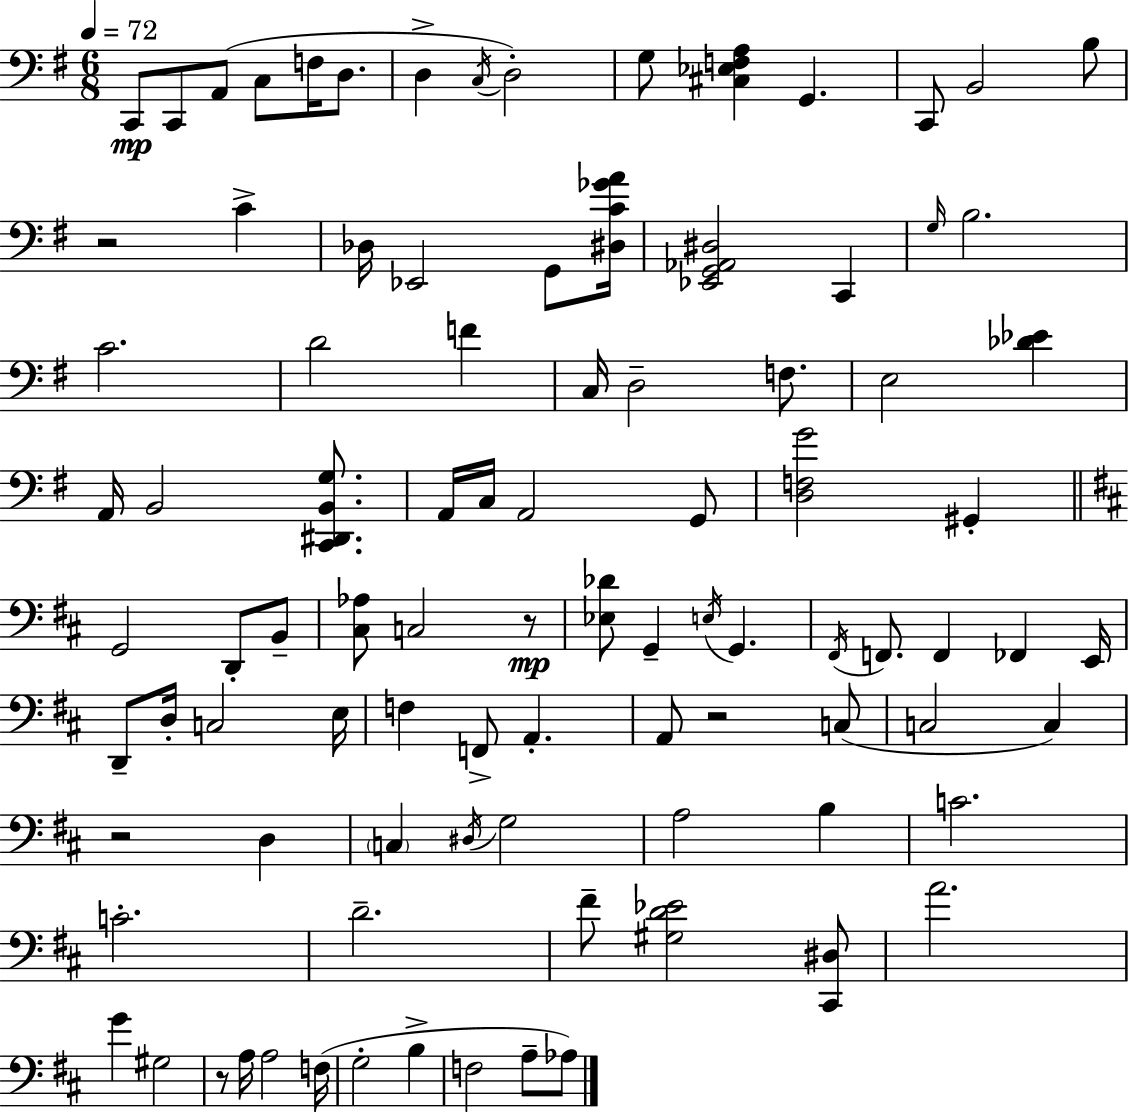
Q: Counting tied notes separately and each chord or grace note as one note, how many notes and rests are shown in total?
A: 94